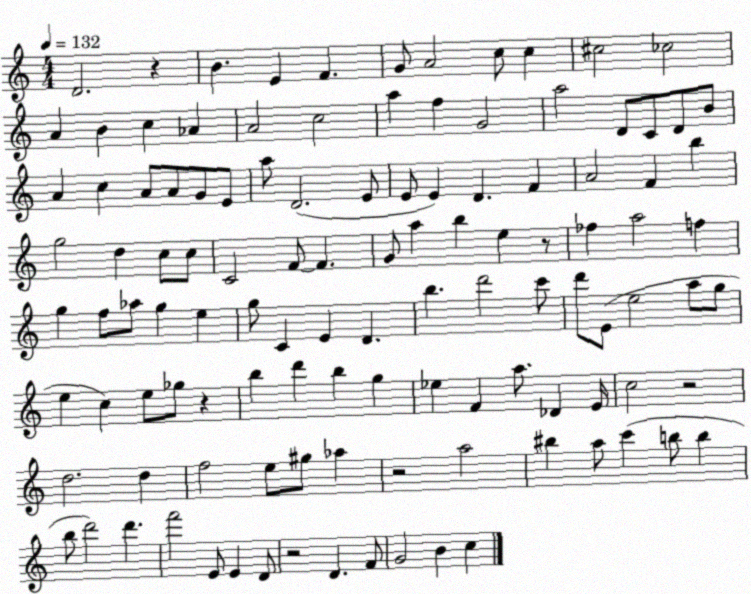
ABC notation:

X:1
T:
M:4/4
L:1/8
Q:1/4=132
K:C
D6 z2 | B3 E2 F3 | G A4 c c2 | ^c4 _c4 |
A2 B2 c2 _A2 | A4 c4 | a2 f2 G4 | a4 D C D B |
A2 c2 A A G E | a (D6 E | E E2) D3 F2 | A4 F2 b2 |
g4 d2 c c | C4 F- F3 | G a2 b2 e2 z | _f2 a4 =f2 |
g2 f _a g2 e2 | g C2 E2 D3 | b3 d'4 c' | d' (E e4 a g |
e2 c2) e _g z2 | b2 d'2 b2 g2 | _e2 F2 a3/2 _D2 =E/2 | c4 z4 |
d6 d2 | f4 e ^g _a2 | z4 a4 | ^b2 a (c'2 =b =b2 |
b d'4) d'3 | f'4 E E2 D | z4 D3 F | G4 B2 c2 |]